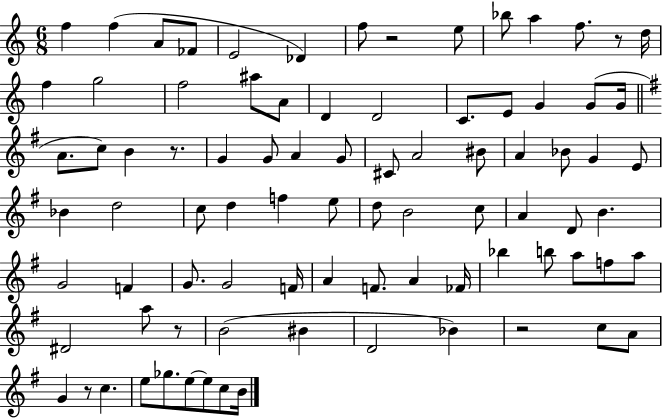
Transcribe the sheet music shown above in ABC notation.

X:1
T:
M:6/8
L:1/8
K:C
f2 (f2 A _F | E4 _D2) | f z4 e | _b a2 f3/2 z d/2 |
f2 g4 | f4 ^a =A | D2 D4 | C3/2 E G2 (G G/2 ||
K:G
A3/2 c) B2 z3/2 | G2 G A2 G | ^C A4 ^B | A2 _B G2 E |
_B2 d4 | c d2 =f2 e | d B4 c | A2 D B3 |
G4 =F2 | G3/2 G4 =F/2 | A2 =F3/2 A2 _F/2 | _b2 =b a =f a |
^D4 a z | (B4 ^B2 | D4 _B2) | z4 c A |
G2 z c3 | e _g3/2 e- e c B/2 |]